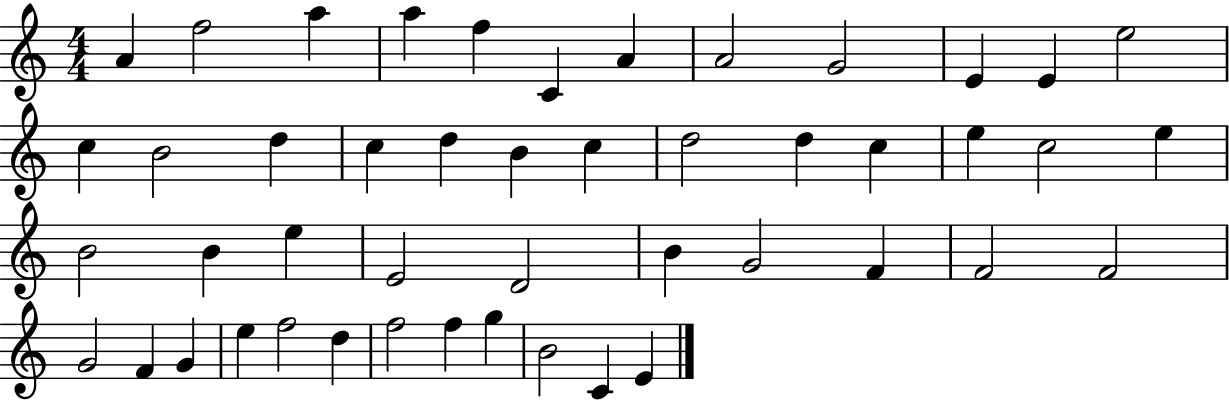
A4/q F5/h A5/q A5/q F5/q C4/q A4/q A4/h G4/h E4/q E4/q E5/h C5/q B4/h D5/q C5/q D5/q B4/q C5/q D5/h D5/q C5/q E5/q C5/h E5/q B4/h B4/q E5/q E4/h D4/h B4/q G4/h F4/q F4/h F4/h G4/h F4/q G4/q E5/q F5/h D5/q F5/h F5/q G5/q B4/h C4/q E4/q